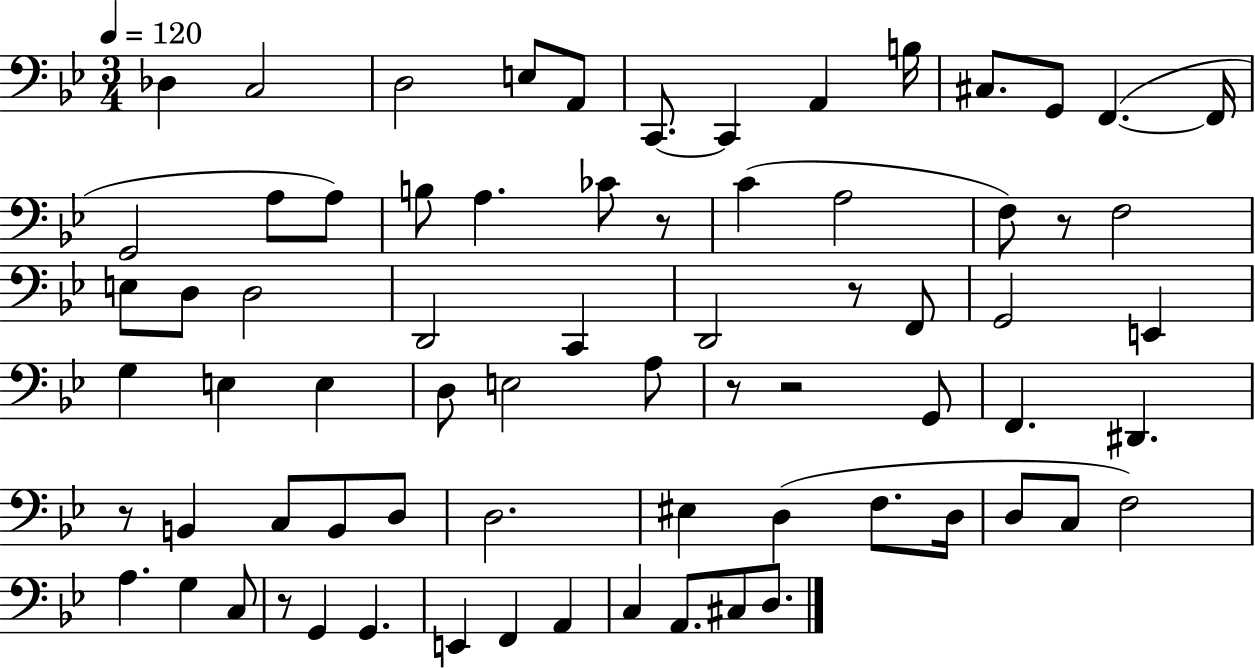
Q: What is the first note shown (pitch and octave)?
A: Db3